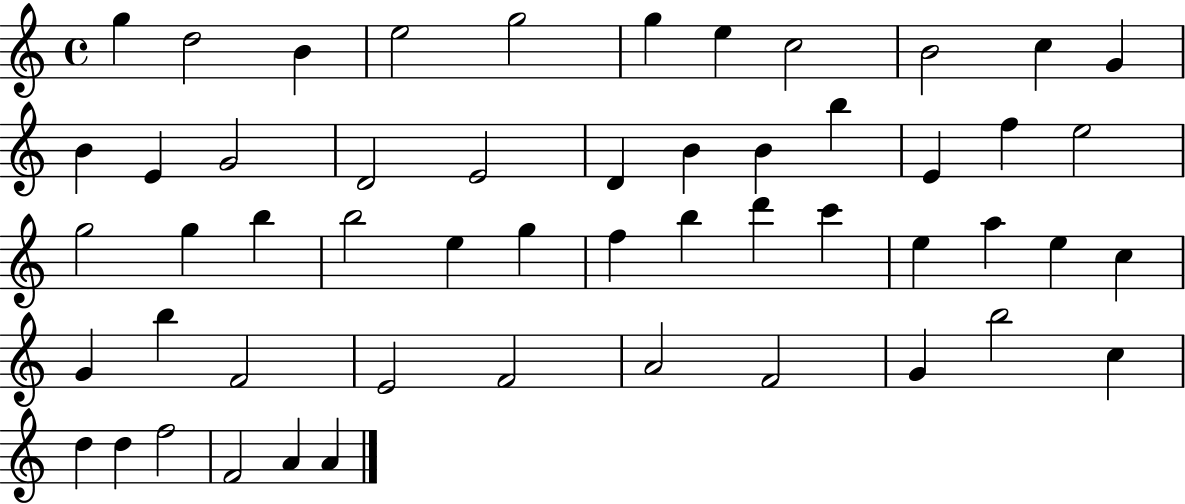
G5/q D5/h B4/q E5/h G5/h G5/q E5/q C5/h B4/h C5/q G4/q B4/q E4/q G4/h D4/h E4/h D4/q B4/q B4/q B5/q E4/q F5/q E5/h G5/h G5/q B5/q B5/h E5/q G5/q F5/q B5/q D6/q C6/q E5/q A5/q E5/q C5/q G4/q B5/q F4/h E4/h F4/h A4/h F4/h G4/q B5/h C5/q D5/q D5/q F5/h F4/h A4/q A4/q